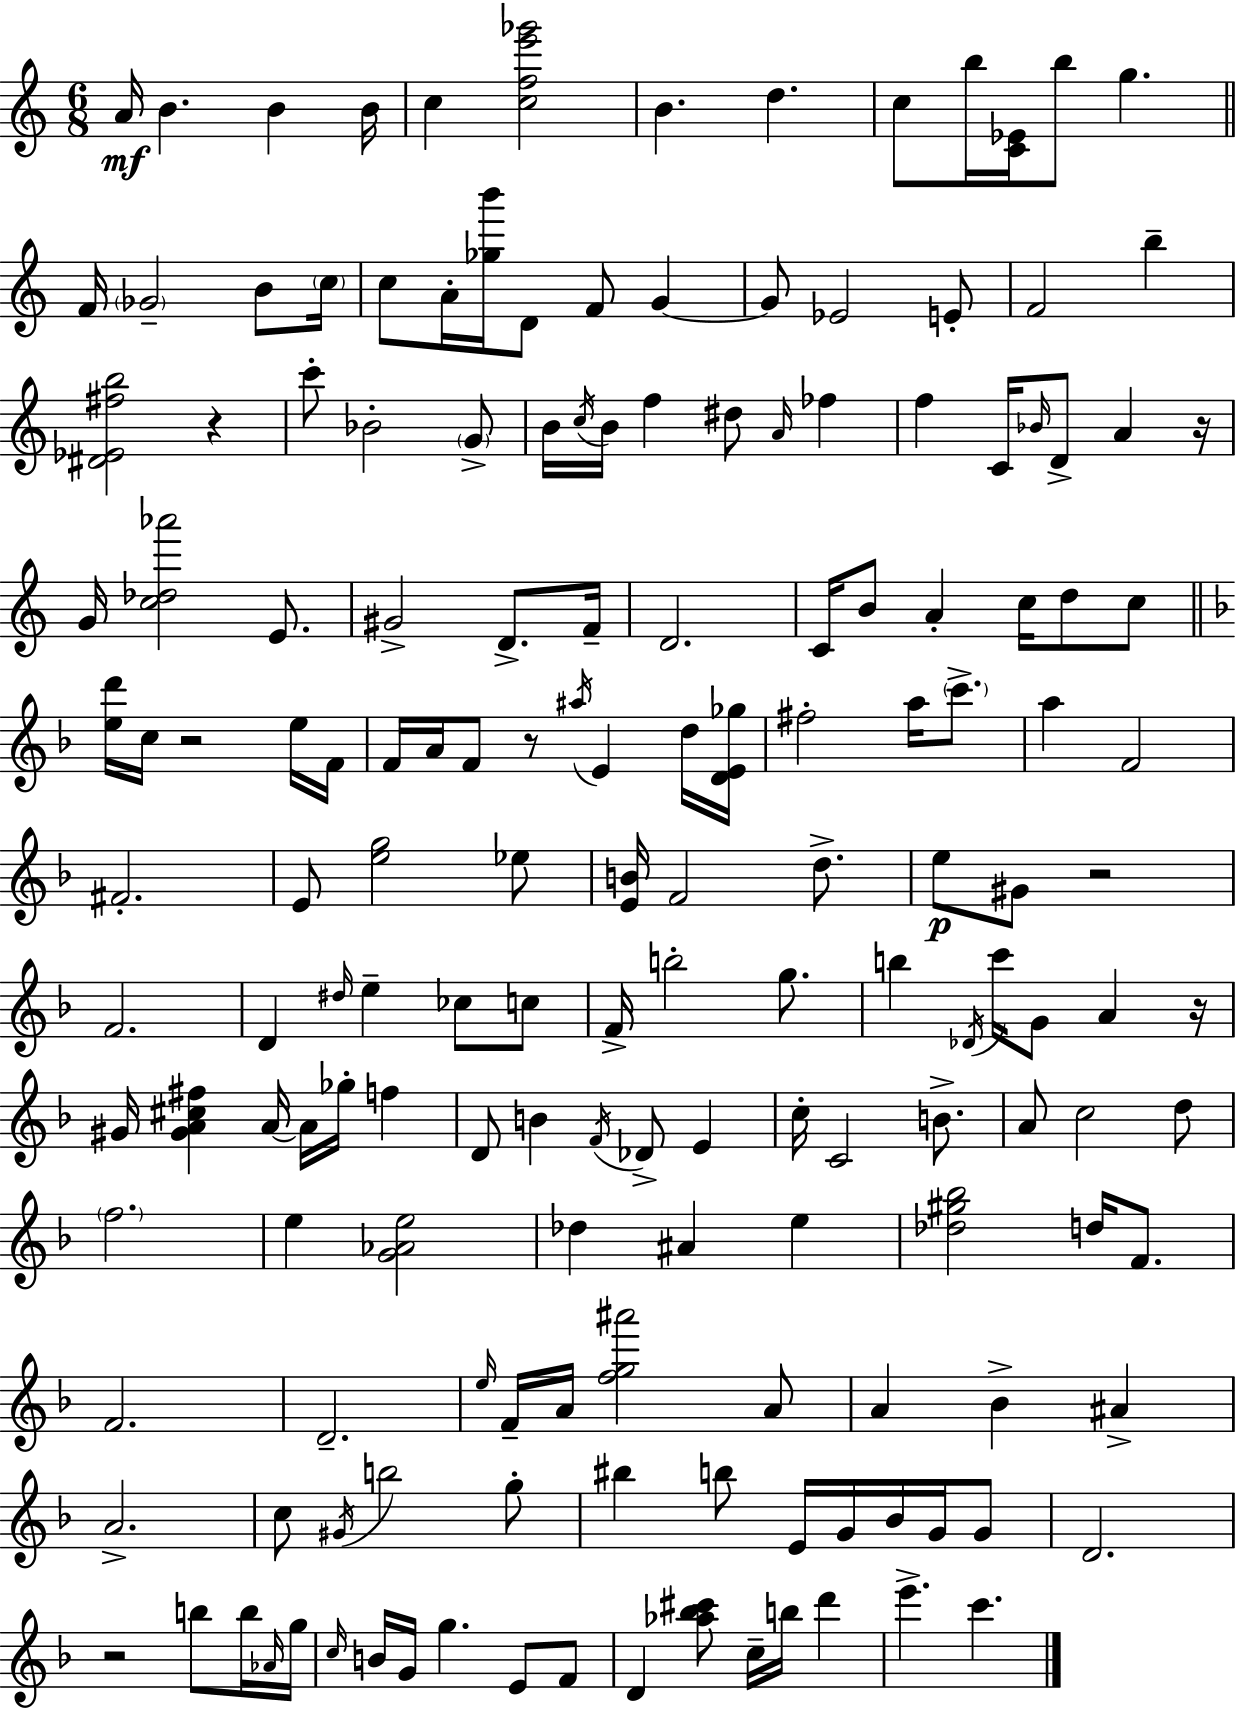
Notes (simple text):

A4/s B4/q. B4/q B4/s C5/q [C5,F5,E6,Gb6]/h B4/q. D5/q. C5/e B5/s [C4,Eb4]/s B5/e G5/q. F4/s Gb4/h B4/e C5/s C5/e A4/s [Gb5,B6]/s D4/e F4/e G4/q G4/e Eb4/h E4/e F4/h B5/q [D#4,Eb4,F#5,B5]/h R/q C6/e Bb4/h G4/e B4/s {C5/s} B4/s F5/q D#5/e {A4/s} Fb5/q F5/q C4/s {Bb4/s} D4/e A4/q R/s G4/s [C5,Db5,Ab6]/h E4/e. G#4/h D4/e. F4/s D4/h. C4/s B4/e A4/q C5/s D5/e C5/e [E5,D6]/s C5/s R/h E5/s F4/s F4/s A4/s F4/e R/e {A#5/s} E4/q D5/s [D4,E4,Gb5]/s F#5/h A5/s C6/e. A5/q F4/h F#4/h. E4/e [E5,G5]/h Eb5/e [E4,B4]/s F4/h D5/e. E5/e G#4/e R/h F4/h. D4/q {D#5/s} E5/q Cb5/e C5/e F4/s B5/h G5/e. B5/q {Db4/s} C6/s G4/e A4/q R/s G#4/s [G#4,A4,C#5,F#5]/q A4/s A4/s Gb5/s F5/q D4/e B4/q {F4/s} Db4/e E4/q C5/s C4/h B4/e. A4/e C5/h D5/e F5/h. E5/q [G4,Ab4,E5]/h Db5/q A#4/q E5/q [Db5,G#5,Bb5]/h D5/s F4/e. F4/h. D4/h. {E5/s} F4/s A4/s [F5,G5,A#6]/h A4/e A4/q Bb4/q A#4/q A4/h. C5/e {G#4/s} B5/h G5/e B#5/q B5/e E4/s G4/s Bb4/s G4/s G4/e D4/h. R/h B5/e B5/s {Ab4/s} G5/s {C5/s} B4/s G4/s G5/q. E4/e F4/e D4/q [Ab5,Bb5,C#6]/e C5/s B5/s D6/q E6/q. C6/q.